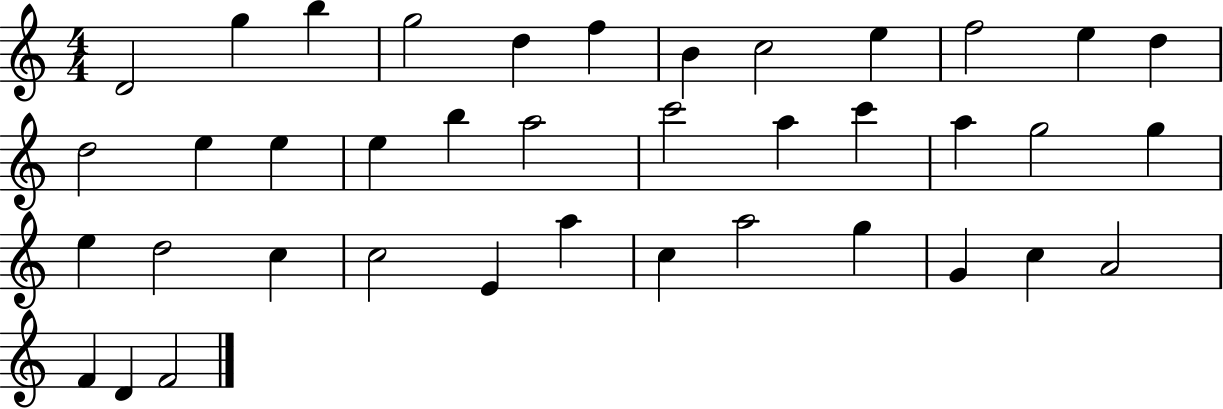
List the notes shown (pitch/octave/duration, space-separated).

D4/h G5/q B5/q G5/h D5/q F5/q B4/q C5/h E5/q F5/h E5/q D5/q D5/h E5/q E5/q E5/q B5/q A5/h C6/h A5/q C6/q A5/q G5/h G5/q E5/q D5/h C5/q C5/h E4/q A5/q C5/q A5/h G5/q G4/q C5/q A4/h F4/q D4/q F4/h